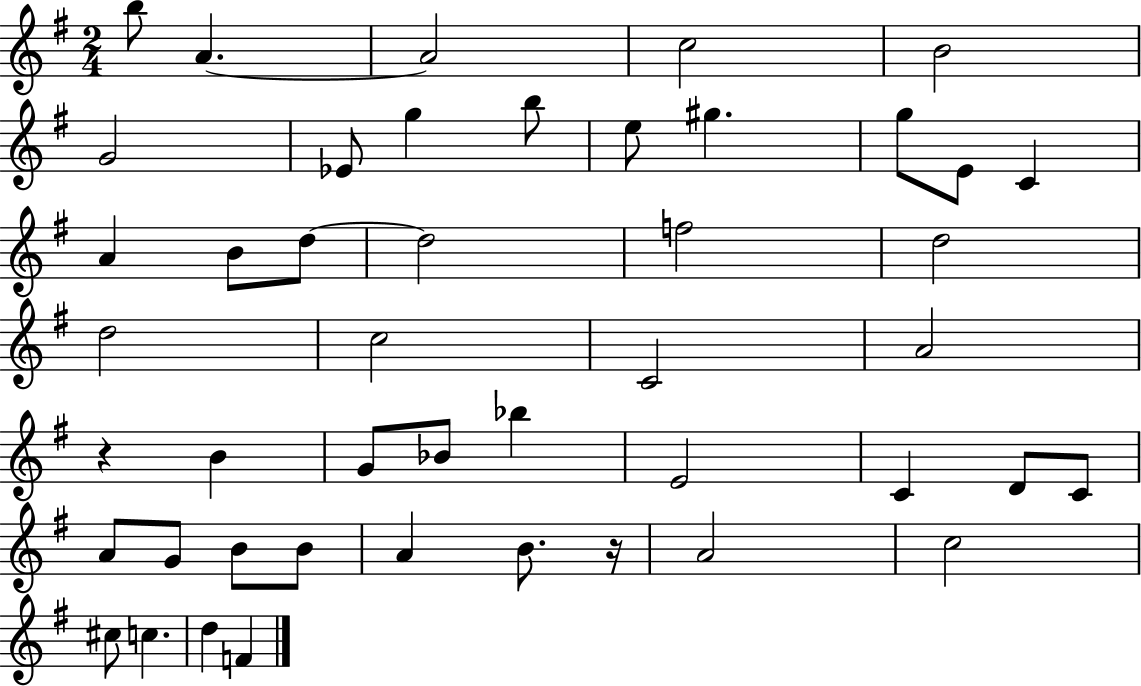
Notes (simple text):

B5/e A4/q. A4/h C5/h B4/h G4/h Eb4/e G5/q B5/e E5/e G#5/q. G5/e E4/e C4/q A4/q B4/e D5/e D5/h F5/h D5/h D5/h C5/h C4/h A4/h R/q B4/q G4/e Bb4/e Bb5/q E4/h C4/q D4/e C4/e A4/e G4/e B4/e B4/e A4/q B4/e. R/s A4/h C5/h C#5/e C5/q. D5/q F4/q